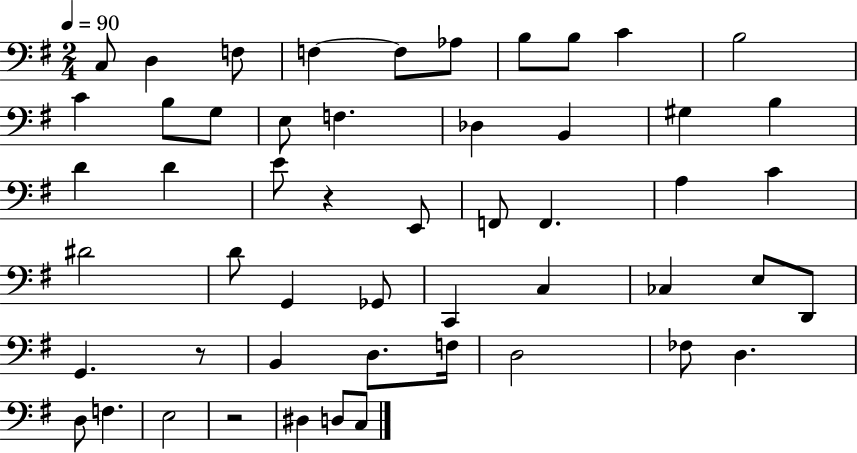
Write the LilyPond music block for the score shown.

{
  \clef bass
  \numericTimeSignature
  \time 2/4
  \key g \major
  \tempo 4 = 90
  c8 d4 f8 | f4~ f8 aes8 | b8 b8 c'4 | b2 | \break c'4 b8 g8 | e8 f4. | des4 b,4 | gis4 b4 | \break d'4 d'4 | e'8 r4 e,8 | f,8 f,4. | a4 c'4 | \break dis'2 | d'8 g,4 ges,8 | c,4 c4 | ces4 e8 d,8 | \break g,4. r8 | b,4 d8. f16 | d2 | fes8 d4. | \break d8 f4. | e2 | r2 | dis4 d8 c8 | \break \bar "|."
}